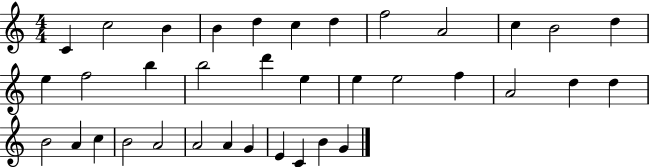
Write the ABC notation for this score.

X:1
T:
M:4/4
L:1/8
K:C
C2 c4 B2 | B2 d2 c2 d2 | f4 A4 | c2 B4 d2 |
e2 f4 b2 | b4 d'2 e2 | e2 e4 f2 | A4 d2 d2 |
B4 A2 c2 | B4 A4 | A4 A2 G2 | E2 C2 B2 G2 |]